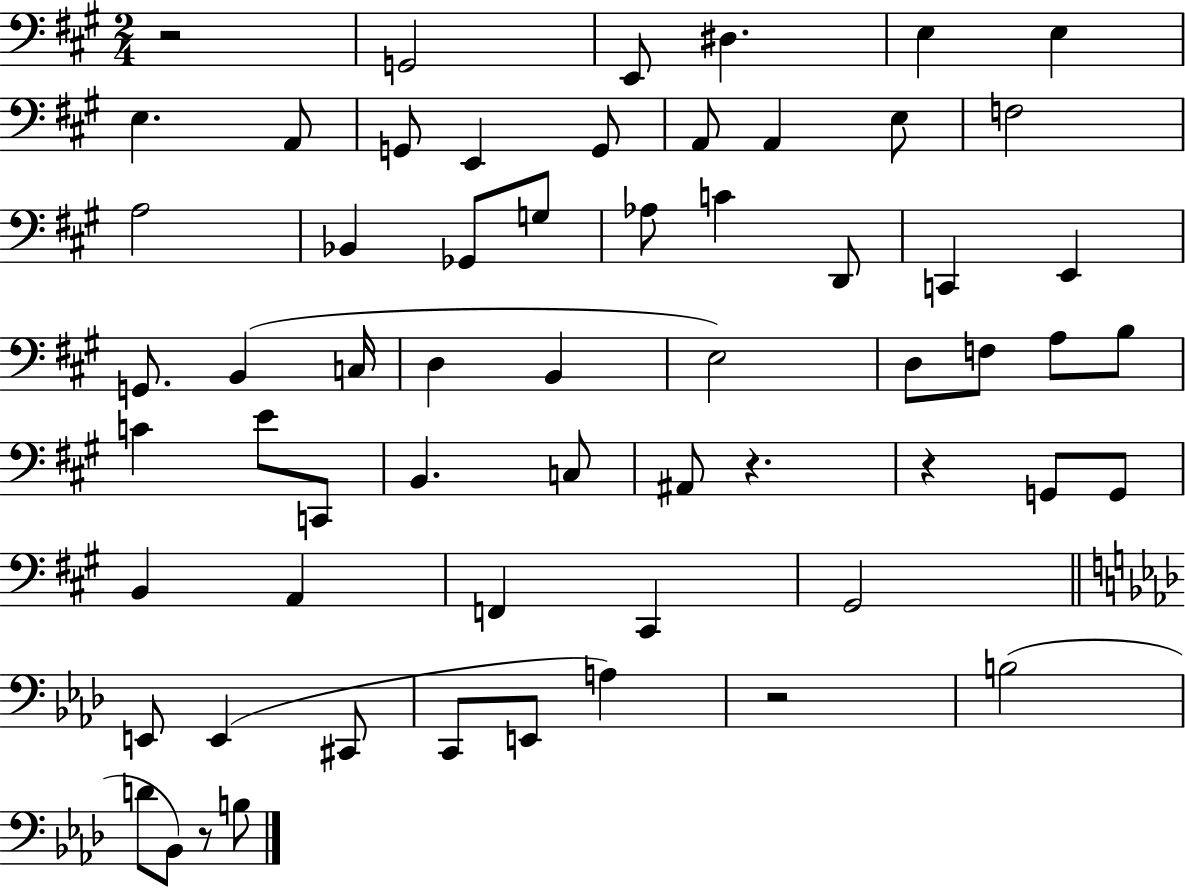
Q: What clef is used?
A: bass